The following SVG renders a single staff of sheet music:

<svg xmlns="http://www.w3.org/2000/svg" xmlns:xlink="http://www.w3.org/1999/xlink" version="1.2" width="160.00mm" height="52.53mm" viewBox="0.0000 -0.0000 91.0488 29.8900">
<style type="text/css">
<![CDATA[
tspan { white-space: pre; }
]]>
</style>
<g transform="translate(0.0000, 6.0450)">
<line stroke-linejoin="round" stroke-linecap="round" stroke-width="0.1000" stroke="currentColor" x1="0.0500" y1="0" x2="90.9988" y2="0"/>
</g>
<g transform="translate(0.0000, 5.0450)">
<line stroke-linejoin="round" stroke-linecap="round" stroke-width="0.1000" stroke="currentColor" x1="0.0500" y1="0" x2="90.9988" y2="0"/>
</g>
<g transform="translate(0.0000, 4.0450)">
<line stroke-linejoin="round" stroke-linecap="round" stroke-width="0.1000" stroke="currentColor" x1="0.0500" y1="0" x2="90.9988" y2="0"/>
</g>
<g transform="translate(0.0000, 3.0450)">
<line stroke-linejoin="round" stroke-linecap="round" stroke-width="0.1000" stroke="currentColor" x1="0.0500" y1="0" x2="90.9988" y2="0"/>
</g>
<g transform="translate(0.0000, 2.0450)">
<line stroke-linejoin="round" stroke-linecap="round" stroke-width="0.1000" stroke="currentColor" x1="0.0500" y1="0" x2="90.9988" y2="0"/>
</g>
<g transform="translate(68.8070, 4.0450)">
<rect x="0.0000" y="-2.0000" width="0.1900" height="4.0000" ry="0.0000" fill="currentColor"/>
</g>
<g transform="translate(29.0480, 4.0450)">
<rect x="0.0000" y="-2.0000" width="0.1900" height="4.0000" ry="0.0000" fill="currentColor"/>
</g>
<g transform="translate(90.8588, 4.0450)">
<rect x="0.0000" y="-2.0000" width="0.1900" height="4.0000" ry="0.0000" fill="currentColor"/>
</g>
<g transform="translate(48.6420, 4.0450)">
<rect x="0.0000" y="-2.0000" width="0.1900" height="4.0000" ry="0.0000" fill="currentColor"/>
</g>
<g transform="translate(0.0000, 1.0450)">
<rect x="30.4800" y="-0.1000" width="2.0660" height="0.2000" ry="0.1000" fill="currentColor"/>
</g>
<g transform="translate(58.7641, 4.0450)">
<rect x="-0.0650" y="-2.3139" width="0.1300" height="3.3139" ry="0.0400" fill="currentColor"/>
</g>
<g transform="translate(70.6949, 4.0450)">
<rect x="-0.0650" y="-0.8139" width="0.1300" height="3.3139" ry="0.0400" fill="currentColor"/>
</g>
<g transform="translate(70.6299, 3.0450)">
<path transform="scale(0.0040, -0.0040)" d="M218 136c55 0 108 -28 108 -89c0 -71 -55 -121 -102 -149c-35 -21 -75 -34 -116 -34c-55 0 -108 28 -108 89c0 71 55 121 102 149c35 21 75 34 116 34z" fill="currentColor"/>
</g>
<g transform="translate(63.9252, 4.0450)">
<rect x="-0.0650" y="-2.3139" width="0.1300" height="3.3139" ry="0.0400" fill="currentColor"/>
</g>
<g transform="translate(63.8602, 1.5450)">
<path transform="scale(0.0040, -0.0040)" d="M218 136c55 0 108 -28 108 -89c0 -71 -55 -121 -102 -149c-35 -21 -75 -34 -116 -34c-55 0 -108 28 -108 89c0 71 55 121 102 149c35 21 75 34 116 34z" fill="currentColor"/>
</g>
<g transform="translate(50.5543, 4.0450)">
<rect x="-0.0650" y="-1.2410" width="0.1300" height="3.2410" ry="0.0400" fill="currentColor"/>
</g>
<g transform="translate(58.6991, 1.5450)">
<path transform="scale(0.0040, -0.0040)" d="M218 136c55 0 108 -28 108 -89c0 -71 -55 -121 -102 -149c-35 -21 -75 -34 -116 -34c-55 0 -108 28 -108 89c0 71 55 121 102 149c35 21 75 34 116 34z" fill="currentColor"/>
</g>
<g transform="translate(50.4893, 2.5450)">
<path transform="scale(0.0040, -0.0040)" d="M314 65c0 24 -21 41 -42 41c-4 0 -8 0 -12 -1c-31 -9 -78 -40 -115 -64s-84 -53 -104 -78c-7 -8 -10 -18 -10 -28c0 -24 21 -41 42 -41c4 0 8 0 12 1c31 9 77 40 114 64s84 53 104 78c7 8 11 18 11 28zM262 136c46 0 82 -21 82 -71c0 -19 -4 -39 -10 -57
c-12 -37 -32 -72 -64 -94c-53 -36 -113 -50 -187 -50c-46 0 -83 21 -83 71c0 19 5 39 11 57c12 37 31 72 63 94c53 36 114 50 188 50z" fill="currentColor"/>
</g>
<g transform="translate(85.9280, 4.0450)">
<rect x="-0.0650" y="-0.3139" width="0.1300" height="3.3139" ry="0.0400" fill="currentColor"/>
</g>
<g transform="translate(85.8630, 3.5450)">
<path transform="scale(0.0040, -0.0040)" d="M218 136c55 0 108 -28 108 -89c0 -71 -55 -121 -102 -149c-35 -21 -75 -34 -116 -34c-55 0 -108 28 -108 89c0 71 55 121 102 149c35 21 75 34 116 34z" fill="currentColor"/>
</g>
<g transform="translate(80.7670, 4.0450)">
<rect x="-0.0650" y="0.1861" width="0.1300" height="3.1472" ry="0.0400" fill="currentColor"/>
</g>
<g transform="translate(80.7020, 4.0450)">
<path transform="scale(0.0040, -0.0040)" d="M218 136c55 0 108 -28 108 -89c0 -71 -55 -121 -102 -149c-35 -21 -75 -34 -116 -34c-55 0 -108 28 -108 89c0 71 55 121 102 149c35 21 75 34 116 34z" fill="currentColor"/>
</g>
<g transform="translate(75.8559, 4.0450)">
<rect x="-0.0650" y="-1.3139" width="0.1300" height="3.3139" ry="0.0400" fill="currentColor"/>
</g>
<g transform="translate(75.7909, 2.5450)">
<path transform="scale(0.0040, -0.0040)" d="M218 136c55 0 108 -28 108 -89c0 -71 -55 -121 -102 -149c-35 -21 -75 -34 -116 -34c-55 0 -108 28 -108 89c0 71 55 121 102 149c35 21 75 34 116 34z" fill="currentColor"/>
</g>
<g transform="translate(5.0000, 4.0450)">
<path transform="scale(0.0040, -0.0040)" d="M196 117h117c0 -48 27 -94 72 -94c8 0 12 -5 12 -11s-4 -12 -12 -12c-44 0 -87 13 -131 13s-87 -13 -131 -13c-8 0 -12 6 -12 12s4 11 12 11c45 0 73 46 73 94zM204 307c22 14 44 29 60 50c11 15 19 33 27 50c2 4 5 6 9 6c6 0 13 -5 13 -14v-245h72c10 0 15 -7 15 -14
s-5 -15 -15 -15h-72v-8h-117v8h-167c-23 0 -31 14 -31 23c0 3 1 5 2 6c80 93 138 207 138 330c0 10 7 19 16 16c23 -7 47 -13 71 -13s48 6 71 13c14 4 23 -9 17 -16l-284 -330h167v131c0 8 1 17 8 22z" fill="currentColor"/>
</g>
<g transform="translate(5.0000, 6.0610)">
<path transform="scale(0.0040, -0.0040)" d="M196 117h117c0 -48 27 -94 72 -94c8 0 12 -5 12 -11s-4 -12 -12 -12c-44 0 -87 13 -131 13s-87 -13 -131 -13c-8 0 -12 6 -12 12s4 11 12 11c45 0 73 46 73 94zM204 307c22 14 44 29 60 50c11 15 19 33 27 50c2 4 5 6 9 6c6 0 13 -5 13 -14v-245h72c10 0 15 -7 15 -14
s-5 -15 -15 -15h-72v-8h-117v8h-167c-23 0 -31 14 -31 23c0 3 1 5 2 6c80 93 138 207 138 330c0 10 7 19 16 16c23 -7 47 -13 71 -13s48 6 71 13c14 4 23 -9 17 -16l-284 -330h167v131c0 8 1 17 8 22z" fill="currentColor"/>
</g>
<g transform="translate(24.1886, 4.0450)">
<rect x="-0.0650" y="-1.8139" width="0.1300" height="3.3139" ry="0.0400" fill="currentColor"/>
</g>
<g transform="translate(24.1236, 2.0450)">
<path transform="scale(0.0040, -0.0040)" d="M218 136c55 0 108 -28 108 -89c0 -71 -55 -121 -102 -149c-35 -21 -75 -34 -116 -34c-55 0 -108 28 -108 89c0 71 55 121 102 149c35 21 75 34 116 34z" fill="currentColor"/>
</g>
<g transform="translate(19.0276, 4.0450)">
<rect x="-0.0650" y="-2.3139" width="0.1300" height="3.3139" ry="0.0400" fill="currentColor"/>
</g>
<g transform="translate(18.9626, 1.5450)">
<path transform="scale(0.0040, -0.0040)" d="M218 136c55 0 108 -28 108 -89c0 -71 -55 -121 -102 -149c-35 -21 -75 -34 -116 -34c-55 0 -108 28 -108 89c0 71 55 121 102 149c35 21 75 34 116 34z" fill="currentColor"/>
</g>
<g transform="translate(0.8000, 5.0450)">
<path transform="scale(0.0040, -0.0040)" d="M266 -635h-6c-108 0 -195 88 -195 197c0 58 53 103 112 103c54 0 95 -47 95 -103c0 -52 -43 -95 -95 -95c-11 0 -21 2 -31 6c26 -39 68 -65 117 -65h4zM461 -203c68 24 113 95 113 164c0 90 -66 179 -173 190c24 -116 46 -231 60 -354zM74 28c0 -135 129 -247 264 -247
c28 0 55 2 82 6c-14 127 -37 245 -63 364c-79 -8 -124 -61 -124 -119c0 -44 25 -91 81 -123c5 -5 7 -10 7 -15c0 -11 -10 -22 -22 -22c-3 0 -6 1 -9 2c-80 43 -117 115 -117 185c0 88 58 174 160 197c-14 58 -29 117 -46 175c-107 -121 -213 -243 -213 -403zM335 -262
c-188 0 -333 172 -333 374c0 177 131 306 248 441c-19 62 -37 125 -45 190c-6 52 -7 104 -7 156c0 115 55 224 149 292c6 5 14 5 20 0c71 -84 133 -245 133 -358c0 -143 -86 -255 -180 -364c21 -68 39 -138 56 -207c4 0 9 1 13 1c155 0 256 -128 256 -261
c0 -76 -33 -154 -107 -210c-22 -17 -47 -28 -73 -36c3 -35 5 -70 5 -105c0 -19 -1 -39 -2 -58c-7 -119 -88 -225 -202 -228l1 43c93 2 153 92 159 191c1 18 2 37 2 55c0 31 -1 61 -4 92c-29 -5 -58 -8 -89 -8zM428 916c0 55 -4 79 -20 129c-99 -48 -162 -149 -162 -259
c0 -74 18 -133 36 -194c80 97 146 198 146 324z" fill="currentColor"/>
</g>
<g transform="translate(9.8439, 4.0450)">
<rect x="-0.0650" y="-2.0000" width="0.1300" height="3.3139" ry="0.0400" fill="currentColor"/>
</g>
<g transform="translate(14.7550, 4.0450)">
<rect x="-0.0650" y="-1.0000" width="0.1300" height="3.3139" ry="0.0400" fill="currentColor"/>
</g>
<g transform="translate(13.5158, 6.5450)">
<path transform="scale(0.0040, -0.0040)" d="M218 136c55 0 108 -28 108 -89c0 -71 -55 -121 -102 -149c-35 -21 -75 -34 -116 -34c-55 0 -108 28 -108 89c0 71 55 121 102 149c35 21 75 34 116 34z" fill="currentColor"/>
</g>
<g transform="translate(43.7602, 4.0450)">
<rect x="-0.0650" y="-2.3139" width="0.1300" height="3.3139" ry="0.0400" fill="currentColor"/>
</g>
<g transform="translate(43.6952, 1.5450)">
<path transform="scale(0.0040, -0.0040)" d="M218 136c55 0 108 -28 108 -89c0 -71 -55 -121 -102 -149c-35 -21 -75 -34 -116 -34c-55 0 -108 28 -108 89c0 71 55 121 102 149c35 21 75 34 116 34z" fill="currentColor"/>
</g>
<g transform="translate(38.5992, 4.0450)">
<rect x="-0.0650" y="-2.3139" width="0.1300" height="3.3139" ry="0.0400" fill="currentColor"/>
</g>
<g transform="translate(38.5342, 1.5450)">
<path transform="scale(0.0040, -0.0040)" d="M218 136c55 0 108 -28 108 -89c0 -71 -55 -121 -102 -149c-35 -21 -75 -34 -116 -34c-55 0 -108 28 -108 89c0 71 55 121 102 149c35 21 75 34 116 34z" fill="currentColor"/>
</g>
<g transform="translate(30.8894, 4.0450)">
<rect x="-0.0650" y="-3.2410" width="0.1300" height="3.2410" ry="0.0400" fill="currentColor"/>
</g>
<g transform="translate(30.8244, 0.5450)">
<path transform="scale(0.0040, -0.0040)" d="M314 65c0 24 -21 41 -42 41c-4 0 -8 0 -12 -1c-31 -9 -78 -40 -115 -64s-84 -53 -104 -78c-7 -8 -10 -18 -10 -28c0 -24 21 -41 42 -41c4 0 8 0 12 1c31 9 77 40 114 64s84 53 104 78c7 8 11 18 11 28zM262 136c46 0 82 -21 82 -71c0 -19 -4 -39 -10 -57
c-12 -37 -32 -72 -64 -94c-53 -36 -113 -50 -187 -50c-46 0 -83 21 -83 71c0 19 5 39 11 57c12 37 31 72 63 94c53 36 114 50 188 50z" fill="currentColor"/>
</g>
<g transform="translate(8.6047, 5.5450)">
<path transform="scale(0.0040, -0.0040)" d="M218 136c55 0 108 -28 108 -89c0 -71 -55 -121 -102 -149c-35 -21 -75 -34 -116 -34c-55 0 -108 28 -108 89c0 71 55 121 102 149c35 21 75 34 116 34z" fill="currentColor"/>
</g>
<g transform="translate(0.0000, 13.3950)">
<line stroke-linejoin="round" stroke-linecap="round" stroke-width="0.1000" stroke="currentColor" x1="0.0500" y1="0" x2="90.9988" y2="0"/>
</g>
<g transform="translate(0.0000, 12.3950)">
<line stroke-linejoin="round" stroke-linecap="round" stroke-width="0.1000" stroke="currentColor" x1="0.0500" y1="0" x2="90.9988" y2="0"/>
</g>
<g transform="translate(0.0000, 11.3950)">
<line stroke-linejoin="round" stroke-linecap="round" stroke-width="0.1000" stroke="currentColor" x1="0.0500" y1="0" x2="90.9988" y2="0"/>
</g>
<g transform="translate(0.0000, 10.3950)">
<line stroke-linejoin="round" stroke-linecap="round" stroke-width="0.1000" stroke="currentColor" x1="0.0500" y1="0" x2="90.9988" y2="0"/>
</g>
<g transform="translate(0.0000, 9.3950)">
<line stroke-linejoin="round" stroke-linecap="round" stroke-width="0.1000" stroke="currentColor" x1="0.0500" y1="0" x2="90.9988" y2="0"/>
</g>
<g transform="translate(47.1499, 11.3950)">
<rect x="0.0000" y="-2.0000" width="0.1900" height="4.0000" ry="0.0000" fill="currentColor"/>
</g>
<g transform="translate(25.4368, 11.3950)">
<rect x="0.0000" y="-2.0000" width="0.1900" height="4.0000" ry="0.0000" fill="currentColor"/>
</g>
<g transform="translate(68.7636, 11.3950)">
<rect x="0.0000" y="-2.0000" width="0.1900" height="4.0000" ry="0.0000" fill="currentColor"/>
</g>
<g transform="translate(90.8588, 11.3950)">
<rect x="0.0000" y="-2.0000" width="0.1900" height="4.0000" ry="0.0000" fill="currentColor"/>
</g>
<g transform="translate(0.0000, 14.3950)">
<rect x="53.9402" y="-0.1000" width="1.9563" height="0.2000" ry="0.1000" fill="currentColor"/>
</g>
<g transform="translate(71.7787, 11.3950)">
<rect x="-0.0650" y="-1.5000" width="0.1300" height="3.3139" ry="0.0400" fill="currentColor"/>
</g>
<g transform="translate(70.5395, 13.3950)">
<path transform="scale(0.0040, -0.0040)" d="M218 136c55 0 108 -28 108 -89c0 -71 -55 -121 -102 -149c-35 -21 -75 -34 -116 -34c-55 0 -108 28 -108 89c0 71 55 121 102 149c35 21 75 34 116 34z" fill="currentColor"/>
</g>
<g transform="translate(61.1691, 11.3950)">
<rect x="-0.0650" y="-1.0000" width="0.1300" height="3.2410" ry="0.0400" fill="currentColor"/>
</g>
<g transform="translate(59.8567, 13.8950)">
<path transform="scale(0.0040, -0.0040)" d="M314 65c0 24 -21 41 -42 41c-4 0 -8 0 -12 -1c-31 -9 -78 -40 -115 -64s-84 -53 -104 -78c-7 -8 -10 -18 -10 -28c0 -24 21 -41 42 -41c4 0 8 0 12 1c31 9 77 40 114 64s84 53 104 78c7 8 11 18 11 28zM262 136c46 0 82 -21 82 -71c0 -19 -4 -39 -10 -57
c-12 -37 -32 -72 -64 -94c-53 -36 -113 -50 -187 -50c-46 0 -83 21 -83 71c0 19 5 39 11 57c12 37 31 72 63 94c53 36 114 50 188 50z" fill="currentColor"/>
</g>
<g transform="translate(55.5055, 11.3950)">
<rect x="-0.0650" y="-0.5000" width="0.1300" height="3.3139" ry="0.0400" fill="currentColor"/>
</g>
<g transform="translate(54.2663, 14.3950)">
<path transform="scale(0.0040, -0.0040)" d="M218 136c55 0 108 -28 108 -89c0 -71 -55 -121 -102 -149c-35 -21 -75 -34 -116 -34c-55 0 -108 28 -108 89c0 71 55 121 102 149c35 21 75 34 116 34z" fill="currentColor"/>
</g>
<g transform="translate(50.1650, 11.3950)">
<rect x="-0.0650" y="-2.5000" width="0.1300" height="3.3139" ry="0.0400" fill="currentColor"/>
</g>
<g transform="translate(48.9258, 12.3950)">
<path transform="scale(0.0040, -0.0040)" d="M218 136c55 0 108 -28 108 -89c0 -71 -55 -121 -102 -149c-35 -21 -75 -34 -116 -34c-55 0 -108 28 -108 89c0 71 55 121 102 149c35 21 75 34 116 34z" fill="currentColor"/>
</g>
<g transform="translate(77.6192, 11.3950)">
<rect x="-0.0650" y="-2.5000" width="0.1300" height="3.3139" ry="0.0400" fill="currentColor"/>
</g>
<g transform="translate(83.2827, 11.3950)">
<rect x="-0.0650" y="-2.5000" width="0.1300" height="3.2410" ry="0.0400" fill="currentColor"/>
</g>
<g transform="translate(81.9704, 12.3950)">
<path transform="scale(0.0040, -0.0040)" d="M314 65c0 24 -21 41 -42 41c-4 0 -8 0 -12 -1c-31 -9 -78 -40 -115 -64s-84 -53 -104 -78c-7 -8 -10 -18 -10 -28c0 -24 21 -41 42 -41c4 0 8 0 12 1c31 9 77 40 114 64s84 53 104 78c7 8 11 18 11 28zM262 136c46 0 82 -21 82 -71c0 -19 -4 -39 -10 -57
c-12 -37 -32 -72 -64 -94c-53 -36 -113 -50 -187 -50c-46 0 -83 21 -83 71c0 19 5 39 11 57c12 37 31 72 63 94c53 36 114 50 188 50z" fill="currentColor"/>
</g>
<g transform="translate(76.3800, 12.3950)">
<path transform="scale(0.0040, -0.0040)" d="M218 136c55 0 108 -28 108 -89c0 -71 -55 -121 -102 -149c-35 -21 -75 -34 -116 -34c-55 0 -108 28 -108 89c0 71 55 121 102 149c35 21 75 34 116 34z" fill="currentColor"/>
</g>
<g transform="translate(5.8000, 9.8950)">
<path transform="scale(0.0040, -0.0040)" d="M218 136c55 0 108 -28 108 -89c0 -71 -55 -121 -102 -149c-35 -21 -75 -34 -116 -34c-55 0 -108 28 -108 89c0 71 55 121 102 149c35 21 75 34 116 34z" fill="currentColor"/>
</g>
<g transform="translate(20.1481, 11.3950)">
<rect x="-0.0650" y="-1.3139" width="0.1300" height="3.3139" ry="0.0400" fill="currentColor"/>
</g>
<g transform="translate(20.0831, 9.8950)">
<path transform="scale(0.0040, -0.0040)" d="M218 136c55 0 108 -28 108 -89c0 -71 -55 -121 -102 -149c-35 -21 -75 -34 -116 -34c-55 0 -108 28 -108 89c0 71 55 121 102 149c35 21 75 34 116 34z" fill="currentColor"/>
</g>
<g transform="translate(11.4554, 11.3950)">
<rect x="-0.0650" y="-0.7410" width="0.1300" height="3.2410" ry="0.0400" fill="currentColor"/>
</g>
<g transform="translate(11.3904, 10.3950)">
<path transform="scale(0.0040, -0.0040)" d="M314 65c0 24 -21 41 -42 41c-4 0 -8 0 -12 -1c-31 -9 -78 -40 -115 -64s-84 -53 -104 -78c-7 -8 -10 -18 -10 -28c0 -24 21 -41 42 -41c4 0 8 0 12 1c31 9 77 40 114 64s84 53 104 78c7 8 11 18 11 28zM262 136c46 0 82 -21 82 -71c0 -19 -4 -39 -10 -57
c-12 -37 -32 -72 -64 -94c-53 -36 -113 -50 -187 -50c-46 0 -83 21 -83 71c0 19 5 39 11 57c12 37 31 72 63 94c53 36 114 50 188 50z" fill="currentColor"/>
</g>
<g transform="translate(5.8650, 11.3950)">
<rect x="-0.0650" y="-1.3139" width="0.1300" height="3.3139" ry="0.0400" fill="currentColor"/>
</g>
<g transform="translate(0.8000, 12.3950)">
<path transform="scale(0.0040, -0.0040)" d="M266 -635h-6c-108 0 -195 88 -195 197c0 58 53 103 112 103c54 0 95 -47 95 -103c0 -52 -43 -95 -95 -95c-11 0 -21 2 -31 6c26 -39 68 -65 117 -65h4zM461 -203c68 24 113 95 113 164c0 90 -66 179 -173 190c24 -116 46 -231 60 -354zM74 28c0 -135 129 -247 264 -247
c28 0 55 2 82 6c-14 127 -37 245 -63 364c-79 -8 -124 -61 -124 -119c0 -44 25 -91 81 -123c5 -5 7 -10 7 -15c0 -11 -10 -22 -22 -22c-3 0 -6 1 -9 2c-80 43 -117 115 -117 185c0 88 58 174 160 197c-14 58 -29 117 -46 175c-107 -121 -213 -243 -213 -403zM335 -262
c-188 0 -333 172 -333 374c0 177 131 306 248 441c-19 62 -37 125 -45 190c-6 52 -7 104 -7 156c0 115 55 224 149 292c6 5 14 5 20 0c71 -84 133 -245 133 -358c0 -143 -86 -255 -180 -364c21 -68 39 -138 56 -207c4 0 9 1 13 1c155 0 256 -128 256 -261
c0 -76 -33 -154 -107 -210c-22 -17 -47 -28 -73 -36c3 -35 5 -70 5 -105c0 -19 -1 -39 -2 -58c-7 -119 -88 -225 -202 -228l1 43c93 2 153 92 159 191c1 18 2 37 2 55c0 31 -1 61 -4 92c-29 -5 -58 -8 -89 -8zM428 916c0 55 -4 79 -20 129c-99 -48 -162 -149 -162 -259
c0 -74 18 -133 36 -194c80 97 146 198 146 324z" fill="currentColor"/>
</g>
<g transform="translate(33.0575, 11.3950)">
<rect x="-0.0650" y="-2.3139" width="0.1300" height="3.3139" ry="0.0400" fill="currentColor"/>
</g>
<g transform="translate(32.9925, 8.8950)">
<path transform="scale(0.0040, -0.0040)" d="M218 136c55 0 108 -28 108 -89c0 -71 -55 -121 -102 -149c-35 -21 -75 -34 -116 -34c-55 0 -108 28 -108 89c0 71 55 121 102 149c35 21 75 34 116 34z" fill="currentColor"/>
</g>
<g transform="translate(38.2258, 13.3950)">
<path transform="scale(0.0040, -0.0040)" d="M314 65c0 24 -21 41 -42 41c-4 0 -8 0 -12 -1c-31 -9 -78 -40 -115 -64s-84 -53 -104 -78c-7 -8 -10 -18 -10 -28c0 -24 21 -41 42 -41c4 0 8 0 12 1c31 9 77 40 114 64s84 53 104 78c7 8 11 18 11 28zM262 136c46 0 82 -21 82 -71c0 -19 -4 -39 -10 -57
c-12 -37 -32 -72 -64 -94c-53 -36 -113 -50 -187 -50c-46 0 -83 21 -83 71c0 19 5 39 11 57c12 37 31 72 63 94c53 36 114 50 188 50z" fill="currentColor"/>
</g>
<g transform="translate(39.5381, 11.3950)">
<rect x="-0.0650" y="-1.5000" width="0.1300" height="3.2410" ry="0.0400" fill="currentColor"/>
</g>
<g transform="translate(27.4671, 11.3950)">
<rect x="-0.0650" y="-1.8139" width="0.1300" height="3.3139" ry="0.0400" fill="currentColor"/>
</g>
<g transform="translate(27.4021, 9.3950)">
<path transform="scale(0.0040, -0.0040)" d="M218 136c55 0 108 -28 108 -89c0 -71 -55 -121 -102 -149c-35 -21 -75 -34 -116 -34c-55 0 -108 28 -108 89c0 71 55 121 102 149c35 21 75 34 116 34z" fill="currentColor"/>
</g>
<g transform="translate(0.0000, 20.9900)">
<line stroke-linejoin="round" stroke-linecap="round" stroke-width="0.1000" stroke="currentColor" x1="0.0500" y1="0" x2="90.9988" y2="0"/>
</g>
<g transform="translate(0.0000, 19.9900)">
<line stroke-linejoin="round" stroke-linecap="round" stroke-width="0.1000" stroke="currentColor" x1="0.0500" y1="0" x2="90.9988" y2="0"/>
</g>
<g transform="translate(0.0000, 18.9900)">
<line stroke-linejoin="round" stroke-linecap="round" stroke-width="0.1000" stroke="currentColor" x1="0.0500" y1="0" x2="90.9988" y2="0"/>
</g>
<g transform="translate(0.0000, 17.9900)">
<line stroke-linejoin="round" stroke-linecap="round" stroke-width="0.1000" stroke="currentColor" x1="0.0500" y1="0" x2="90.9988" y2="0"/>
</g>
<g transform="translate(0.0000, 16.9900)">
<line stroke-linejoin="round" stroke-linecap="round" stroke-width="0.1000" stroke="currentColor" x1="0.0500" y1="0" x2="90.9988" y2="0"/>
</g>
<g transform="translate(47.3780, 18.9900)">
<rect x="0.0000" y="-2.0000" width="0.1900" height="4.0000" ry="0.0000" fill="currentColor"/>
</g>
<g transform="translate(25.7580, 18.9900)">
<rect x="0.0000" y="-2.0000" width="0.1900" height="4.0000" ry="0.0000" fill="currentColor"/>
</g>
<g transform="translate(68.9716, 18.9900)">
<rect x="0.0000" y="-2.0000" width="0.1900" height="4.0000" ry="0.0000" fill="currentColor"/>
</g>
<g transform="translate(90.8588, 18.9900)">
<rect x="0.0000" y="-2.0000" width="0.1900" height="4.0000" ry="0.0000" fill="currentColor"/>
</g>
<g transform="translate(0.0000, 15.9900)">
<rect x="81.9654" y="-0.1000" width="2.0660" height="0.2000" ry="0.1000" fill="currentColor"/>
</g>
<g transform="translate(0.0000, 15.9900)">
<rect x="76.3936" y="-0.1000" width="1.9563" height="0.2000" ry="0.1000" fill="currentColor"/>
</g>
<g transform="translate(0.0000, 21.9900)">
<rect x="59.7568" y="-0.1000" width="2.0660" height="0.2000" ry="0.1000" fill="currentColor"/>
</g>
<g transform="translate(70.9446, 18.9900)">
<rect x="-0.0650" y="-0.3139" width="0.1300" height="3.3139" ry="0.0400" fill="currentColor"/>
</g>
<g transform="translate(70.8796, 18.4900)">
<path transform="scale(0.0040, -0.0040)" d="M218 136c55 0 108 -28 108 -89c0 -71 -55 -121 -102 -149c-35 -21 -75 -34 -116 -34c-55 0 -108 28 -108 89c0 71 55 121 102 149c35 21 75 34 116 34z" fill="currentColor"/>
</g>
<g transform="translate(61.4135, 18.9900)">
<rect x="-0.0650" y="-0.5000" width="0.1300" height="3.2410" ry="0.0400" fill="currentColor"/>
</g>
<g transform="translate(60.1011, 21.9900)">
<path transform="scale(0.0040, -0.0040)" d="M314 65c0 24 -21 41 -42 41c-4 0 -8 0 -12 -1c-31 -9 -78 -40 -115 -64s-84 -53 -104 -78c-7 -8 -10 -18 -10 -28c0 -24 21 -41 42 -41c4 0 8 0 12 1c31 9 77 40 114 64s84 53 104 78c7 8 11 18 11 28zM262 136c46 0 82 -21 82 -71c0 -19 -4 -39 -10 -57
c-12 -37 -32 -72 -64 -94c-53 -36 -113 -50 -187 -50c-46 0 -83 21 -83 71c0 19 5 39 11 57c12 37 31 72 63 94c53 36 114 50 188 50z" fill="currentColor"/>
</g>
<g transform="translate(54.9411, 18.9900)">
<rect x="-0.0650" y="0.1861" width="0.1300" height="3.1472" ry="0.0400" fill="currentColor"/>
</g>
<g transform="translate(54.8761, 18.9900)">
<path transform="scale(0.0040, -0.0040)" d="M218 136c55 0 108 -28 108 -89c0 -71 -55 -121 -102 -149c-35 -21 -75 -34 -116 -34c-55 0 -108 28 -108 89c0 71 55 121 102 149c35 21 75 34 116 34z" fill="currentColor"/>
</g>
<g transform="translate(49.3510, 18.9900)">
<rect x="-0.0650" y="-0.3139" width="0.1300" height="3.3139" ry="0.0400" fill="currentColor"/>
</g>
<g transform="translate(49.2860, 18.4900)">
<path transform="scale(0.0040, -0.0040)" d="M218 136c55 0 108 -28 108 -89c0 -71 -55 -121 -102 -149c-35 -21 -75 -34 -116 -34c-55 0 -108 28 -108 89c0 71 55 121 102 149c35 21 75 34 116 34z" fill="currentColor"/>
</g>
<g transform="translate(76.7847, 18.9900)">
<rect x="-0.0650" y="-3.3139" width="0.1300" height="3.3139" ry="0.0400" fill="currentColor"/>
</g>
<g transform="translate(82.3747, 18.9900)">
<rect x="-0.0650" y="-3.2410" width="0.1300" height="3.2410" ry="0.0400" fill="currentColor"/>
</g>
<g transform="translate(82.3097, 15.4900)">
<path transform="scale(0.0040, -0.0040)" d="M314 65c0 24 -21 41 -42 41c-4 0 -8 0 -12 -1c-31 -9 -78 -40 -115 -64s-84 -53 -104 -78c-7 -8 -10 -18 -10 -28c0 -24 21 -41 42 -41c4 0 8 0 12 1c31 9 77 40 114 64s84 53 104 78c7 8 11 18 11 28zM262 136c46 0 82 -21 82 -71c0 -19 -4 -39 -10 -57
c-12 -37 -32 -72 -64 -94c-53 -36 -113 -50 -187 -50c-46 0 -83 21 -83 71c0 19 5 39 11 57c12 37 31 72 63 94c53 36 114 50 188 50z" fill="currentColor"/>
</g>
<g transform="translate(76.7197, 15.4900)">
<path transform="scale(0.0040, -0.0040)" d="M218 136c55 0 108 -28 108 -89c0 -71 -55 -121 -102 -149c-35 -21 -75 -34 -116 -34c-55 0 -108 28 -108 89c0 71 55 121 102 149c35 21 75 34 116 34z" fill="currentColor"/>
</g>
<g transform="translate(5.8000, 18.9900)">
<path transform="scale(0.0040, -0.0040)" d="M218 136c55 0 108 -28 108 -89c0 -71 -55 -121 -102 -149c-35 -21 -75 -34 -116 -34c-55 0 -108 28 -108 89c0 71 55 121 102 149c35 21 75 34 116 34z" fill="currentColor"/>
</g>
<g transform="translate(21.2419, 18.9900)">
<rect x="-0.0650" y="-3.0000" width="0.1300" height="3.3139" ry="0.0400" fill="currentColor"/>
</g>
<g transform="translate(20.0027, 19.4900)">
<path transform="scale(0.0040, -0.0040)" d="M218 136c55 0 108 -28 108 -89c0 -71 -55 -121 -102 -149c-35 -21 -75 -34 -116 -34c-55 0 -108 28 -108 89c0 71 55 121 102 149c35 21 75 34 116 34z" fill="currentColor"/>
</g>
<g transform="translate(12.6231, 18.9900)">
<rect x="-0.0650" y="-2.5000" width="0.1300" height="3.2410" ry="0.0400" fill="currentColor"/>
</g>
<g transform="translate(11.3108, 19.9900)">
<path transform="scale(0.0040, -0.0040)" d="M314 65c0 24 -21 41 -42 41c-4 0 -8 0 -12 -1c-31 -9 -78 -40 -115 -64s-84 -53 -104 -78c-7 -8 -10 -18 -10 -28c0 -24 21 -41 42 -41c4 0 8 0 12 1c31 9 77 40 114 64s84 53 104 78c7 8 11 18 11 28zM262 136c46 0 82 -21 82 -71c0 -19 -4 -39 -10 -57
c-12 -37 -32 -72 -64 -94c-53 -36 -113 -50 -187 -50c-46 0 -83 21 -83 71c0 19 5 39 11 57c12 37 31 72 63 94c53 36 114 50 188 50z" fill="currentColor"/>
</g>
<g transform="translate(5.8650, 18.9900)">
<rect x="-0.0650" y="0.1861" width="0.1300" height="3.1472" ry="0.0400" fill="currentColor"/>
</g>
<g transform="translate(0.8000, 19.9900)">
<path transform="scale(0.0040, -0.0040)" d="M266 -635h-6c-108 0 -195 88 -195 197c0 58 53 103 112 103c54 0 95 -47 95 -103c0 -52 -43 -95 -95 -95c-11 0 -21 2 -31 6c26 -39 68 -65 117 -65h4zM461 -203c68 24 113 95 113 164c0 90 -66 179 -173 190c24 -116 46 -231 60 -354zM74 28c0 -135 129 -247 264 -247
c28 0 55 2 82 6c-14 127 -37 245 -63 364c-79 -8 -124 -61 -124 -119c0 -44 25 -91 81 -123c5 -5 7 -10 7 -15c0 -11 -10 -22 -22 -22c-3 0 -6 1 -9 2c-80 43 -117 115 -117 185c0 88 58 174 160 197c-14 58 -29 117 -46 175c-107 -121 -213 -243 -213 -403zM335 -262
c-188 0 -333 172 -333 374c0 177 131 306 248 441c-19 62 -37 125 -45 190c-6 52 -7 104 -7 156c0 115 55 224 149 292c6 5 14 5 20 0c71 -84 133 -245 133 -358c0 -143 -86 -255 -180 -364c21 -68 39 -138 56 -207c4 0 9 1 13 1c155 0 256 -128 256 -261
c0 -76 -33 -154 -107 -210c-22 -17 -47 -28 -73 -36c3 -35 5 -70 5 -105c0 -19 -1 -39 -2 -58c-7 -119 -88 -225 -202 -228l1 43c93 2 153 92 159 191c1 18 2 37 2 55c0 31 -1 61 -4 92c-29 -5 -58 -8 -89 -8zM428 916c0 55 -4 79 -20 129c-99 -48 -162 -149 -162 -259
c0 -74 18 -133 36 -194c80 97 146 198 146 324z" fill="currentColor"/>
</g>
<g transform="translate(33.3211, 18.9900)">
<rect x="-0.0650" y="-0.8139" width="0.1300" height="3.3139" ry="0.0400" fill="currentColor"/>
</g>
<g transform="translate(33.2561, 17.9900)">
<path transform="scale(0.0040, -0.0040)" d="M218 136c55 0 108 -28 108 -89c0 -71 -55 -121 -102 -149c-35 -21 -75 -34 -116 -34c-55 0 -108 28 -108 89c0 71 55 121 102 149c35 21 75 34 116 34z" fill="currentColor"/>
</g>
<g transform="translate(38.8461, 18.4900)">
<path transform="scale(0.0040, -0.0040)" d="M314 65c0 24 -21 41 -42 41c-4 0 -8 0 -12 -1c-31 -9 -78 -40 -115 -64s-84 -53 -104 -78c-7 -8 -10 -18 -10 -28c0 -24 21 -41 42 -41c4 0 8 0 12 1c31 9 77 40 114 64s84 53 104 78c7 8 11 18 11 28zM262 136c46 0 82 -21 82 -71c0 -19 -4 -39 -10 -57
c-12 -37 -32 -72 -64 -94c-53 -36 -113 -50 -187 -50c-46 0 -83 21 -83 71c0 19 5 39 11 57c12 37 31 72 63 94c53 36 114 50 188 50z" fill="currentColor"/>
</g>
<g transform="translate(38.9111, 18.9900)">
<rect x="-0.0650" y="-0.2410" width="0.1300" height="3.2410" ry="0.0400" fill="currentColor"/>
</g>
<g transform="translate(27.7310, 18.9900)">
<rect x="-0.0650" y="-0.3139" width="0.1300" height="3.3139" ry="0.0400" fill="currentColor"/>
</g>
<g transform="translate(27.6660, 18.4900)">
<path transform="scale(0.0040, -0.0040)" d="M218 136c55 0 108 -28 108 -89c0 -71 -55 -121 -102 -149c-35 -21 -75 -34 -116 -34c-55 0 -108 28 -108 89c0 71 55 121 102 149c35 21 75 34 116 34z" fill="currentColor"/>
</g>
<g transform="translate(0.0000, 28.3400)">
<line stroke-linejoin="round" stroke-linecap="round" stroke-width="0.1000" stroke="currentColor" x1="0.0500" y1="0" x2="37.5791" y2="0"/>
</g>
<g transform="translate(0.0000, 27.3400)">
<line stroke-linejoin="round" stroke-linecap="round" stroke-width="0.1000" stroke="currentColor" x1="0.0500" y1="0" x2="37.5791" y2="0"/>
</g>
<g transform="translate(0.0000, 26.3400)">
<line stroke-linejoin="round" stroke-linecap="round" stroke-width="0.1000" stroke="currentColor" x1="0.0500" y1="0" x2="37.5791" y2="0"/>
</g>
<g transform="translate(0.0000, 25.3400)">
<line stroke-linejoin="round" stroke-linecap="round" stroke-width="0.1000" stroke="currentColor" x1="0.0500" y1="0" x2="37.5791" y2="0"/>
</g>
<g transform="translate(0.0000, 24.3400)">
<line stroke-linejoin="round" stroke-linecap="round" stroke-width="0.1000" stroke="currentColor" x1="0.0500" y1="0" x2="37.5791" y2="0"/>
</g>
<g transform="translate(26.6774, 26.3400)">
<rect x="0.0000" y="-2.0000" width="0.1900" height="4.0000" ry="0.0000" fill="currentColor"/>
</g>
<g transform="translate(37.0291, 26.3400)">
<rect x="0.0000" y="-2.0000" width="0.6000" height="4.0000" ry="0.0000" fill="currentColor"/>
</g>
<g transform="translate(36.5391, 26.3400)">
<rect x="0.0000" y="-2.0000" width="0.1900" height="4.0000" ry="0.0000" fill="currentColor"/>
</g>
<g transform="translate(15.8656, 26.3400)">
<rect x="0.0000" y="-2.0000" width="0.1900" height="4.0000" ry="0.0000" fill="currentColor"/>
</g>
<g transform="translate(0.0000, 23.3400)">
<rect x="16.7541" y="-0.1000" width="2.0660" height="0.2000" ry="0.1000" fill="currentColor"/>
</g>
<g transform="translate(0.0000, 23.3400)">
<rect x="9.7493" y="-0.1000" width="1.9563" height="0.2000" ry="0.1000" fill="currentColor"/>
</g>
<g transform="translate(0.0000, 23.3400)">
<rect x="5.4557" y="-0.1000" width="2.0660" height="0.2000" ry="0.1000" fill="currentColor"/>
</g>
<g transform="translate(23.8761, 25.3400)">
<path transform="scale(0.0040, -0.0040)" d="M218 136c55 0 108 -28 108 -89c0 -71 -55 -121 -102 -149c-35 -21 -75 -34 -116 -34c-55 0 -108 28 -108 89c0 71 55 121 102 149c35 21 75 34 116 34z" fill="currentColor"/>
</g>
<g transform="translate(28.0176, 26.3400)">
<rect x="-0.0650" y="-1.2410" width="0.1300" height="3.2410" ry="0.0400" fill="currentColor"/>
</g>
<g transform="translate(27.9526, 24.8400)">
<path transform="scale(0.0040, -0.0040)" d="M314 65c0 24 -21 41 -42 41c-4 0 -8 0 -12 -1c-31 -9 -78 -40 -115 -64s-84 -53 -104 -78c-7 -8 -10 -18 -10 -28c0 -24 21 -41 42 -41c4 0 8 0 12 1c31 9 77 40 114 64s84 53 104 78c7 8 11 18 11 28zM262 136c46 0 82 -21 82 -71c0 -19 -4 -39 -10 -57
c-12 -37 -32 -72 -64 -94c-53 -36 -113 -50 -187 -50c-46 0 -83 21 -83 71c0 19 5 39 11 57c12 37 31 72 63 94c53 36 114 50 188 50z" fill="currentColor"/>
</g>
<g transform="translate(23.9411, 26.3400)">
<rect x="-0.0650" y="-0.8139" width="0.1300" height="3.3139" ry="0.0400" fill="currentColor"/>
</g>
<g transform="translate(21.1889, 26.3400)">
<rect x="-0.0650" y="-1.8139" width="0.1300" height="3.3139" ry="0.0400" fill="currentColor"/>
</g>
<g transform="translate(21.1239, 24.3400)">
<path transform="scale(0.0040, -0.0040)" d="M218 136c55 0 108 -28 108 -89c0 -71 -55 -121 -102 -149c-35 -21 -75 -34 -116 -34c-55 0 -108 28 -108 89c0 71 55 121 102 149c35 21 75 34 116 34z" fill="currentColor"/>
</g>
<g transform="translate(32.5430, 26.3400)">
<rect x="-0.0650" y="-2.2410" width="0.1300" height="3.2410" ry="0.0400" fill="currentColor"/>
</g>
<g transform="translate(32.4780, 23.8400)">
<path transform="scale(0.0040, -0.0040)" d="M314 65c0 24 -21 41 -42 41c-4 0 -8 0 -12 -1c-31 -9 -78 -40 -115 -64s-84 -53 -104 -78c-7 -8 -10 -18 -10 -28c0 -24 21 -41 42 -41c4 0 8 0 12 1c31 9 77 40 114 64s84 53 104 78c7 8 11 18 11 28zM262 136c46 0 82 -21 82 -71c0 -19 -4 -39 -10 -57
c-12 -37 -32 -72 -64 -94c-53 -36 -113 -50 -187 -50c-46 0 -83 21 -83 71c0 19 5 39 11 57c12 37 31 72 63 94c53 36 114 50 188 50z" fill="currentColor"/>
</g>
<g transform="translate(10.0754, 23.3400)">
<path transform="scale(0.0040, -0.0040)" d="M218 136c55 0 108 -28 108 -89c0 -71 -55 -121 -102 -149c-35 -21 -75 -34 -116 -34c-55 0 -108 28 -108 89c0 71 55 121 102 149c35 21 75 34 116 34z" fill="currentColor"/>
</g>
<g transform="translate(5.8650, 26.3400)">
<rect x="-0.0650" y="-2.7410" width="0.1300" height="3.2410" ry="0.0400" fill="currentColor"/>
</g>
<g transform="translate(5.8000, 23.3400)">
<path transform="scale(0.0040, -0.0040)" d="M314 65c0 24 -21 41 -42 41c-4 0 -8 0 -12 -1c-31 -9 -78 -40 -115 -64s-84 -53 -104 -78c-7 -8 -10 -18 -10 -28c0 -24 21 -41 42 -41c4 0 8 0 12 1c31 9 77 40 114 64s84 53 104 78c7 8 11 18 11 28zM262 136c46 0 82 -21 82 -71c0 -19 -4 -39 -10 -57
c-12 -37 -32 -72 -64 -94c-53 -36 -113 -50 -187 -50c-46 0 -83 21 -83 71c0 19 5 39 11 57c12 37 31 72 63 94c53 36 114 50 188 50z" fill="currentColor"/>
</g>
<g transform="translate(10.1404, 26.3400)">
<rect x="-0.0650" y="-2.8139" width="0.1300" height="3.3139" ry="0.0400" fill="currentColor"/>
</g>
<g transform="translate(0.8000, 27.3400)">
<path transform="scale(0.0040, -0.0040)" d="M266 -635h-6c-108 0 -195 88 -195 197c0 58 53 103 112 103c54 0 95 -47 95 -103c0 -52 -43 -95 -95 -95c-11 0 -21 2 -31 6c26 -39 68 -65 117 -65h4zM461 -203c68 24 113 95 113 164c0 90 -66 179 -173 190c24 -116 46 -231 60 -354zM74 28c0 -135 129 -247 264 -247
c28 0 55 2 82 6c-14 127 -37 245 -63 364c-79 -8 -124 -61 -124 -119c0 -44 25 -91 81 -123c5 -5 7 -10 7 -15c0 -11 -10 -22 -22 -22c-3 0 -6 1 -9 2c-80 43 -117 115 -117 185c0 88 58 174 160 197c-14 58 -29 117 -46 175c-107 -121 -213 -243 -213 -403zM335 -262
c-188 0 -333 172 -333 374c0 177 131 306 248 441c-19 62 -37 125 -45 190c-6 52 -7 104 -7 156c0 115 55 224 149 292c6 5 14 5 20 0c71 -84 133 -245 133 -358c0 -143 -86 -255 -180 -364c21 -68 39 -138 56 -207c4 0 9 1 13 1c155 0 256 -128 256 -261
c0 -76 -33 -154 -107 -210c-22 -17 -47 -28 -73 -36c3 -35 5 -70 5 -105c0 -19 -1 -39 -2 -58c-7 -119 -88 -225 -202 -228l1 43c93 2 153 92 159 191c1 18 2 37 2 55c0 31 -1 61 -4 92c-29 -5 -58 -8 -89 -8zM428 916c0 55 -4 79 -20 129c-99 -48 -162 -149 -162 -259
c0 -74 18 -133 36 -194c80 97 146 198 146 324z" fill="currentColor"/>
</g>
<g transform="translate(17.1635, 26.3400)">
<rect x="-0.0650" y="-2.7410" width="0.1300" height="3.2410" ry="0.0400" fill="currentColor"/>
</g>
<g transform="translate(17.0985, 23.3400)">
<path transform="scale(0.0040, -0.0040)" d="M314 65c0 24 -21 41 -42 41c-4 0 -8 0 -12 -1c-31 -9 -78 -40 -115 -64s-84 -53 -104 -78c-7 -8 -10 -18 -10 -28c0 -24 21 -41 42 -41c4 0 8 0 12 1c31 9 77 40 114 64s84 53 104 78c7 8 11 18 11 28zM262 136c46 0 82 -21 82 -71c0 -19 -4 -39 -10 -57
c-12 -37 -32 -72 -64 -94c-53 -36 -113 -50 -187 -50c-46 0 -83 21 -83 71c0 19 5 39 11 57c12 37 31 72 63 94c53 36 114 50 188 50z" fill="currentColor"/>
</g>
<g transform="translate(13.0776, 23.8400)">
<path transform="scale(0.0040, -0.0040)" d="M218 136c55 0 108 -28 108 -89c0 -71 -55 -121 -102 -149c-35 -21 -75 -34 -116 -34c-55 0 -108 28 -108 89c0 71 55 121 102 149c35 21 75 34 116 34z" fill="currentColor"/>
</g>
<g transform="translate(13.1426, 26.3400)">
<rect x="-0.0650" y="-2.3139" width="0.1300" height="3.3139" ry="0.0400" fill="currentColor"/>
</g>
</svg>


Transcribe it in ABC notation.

X:1
T:
M:4/4
L:1/8
K:C
F2 D2 g2 f2 | b4 g2 g2 | e4 g2 g2 | d2 e2 B2 c2 |
e2 d4 e2 | f2 g2 E4 | G2 C2 D4 | E2 G2 G4 |
B2 G4 A2 | c2 d2 c4 | c2 B2 C4 | c2 b2 b4 |
a4 a2 g2 | a4 f2 d2 | e4 g4 |]